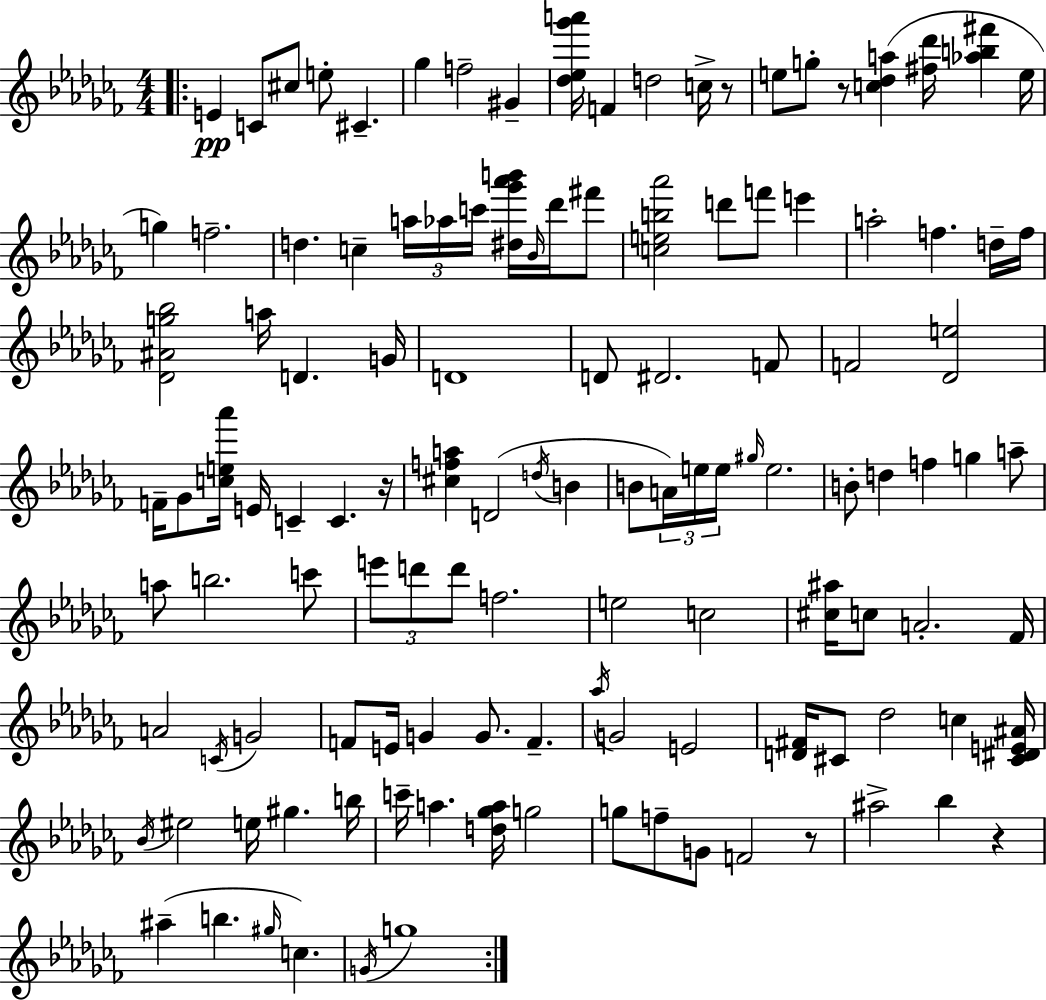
{
  \clef treble
  \numericTimeSignature
  \time 4/4
  \key aes \minor
  \repeat volta 2 { \bar ".|:" e'4\pp c'8 cis''8 e''8-. cis'4.-- | ges''4 f''2-- gis'4-- | <des'' ees'' ges''' a'''>16 f'4 d''2 c''16-> r8 | e''8 g''8-. r8 <c'' des'' a''>4( <fis'' des'''>16 <aes'' b'' fis'''>4 e''16 | \break g''4) f''2.-- | d''4. c''4-- \tuplet 3/2 { a''16 aes''16 c'''16 } <dis'' ges''' aes''' b'''>16 \grace { bes'16 } des'''16 fis'''8 | <c'' e'' b'' aes'''>2 d'''8 f'''8 e'''4 | a''2-. f''4. d''16-- f''16 | \break <des' ais' g'' bes''>2 a''16 d'4. g'16 | d'1 | d'8 dis'2. f'8 | f'2 <des' e''>2 | \break f'16-- ges'8 <c'' e'' aes'''>16 e'16 c'4-- c'4. r16 | <cis'' f'' a''>4 d'2( \acciaccatura { d''16 } b'4 | b'8 \tuplet 3/2 { a'16) e''16 e''16 } \grace { gis''16 } e''2. | b'8-. d''4 f''4 g''4 a''8-- | \break a''8 b''2. c'''8 | \tuplet 3/2 { e'''8 d'''8 d'''8 } f''2. | e''2 c''2 | <cis'' ais''>16 c''8 a'2.-. fes'16 | \break a'2 \acciaccatura { c'16 } g'2 | f'8 e'16 g'4 g'8. f'4.-- | \acciaccatura { aes''16 } g'2 e'2 | <d' fis'>16 cis'8 des''2 c''4 <cis' dis' e' ais'>16 | \break \acciaccatura { bes'16 } eis''2 e''16 gis''4. b''16 | c'''16-- a''4. <d'' ges'' a''>16 g''2 | g''8 f''8-- g'8 f'2 r8 | ais''2-> bes''4 r4 | \break ais''4--( b''4. \grace { gis''16 }) c''4. | \acciaccatura { g'16 } g''1 | }
}